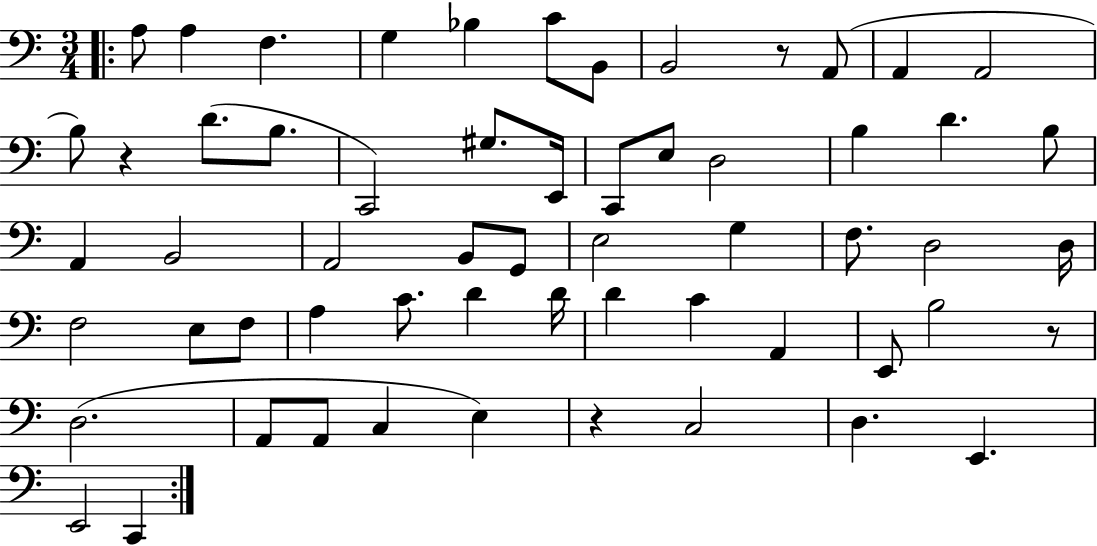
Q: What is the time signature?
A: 3/4